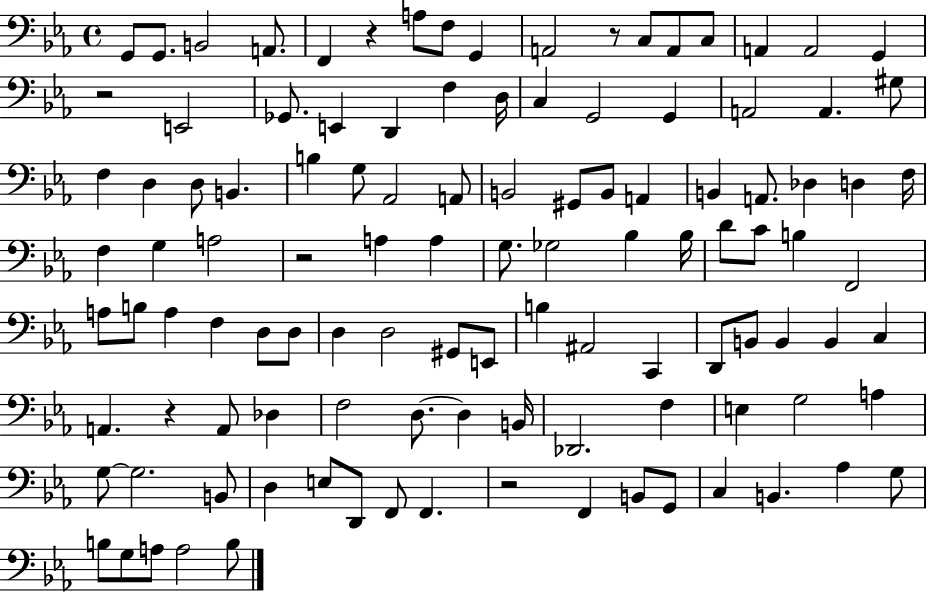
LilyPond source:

{
  \clef bass
  \time 4/4
  \defaultTimeSignature
  \key ees \major
  g,8 g,8. b,2 a,8. | f,4 r4 a8 f8 g,4 | a,2 r8 c8 a,8 c8 | a,4 a,2 g,4 | \break r2 e,2 | ges,8. e,4 d,4 f4 d16 | c4 g,2 g,4 | a,2 a,4. gis8 | \break f4 d4 d8 b,4. | b4 g8 aes,2 a,8 | b,2 gis,8 b,8 a,4 | b,4 a,8. des4 d4 f16 | \break f4 g4 a2 | r2 a4 a4 | g8. ges2 bes4 bes16 | d'8 c'8 b4 f,2 | \break a8 b8 a4 f4 d8 d8 | d4 d2 gis,8 e,8 | b4 ais,2 c,4 | d,8 b,8 b,4 b,4 c4 | \break a,4. r4 a,8 des4 | f2 d8.~ d4 b,16 | des,2. f4 | e4 g2 a4 | \break g8~ g2. b,8 | d4 e8 d,8 f,8 f,4. | r2 f,4 b,8 g,8 | c4 b,4. aes4 g8 | \break b8 g8 a8 a2 b8 | \bar "|."
}